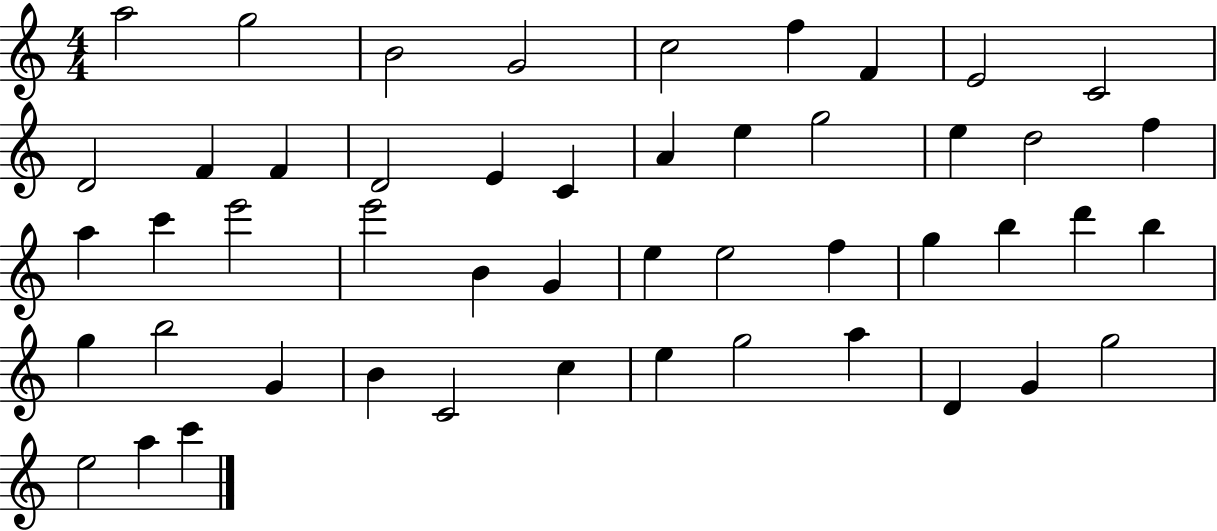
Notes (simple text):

A5/h G5/h B4/h G4/h C5/h F5/q F4/q E4/h C4/h D4/h F4/q F4/q D4/h E4/q C4/q A4/q E5/q G5/h E5/q D5/h F5/q A5/q C6/q E6/h E6/h B4/q G4/q E5/q E5/h F5/q G5/q B5/q D6/q B5/q G5/q B5/h G4/q B4/q C4/h C5/q E5/q G5/h A5/q D4/q G4/q G5/h E5/h A5/q C6/q